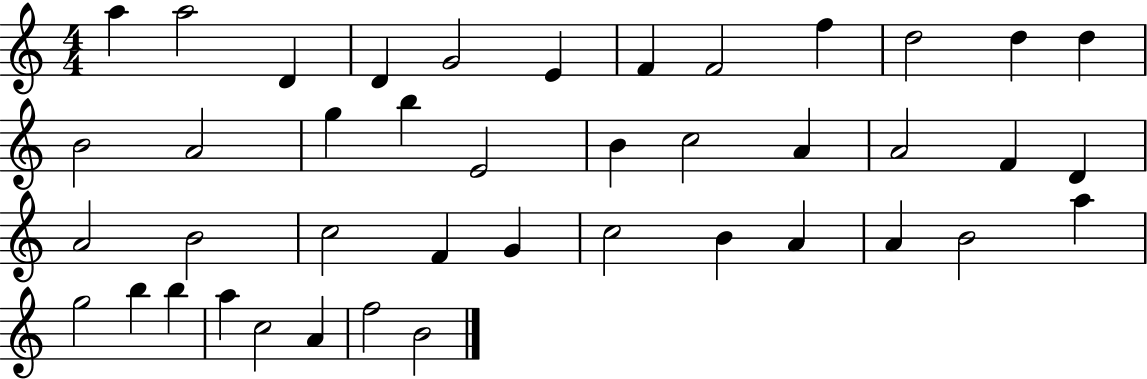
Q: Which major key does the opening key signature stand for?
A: C major